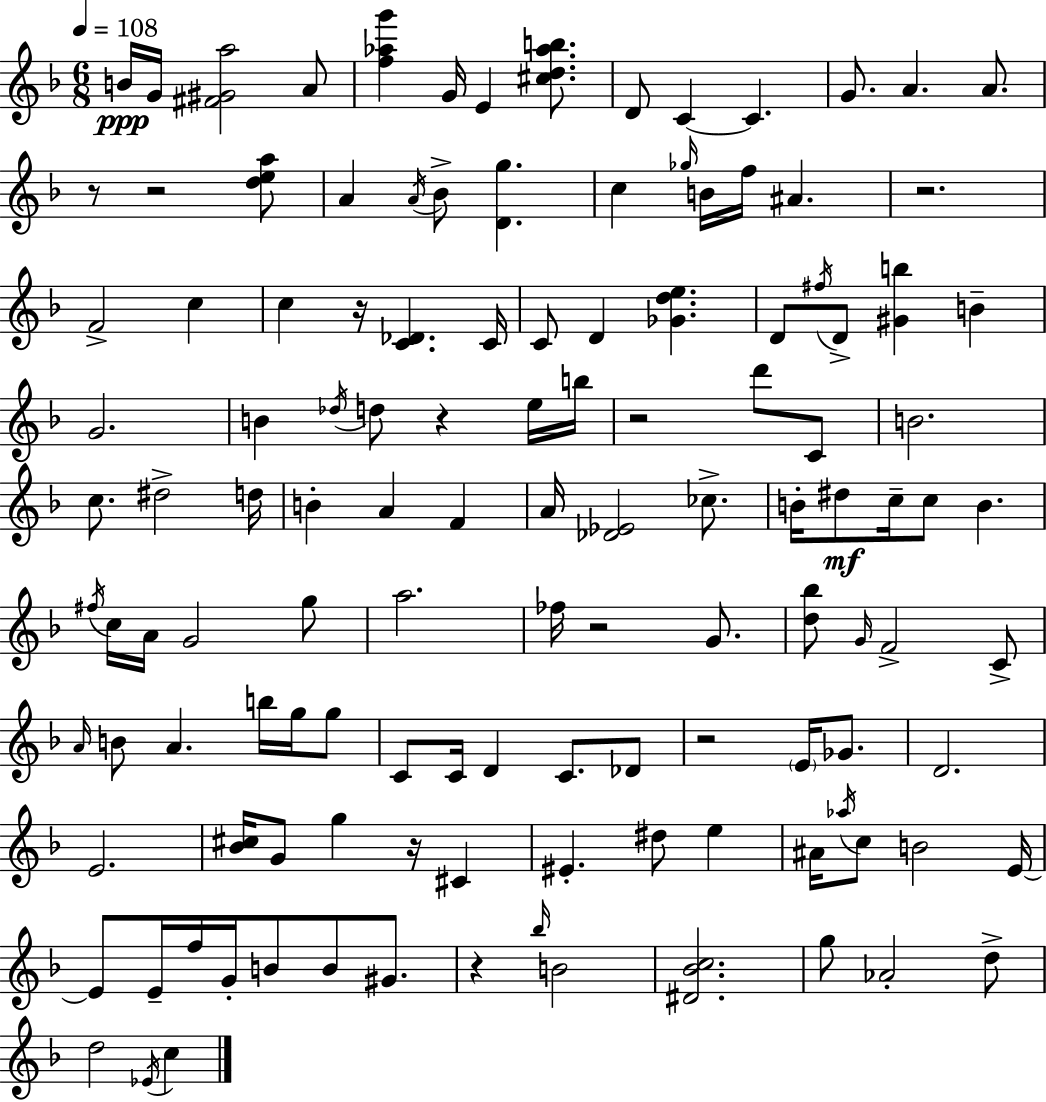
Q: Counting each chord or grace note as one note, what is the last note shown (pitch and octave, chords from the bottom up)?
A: C5